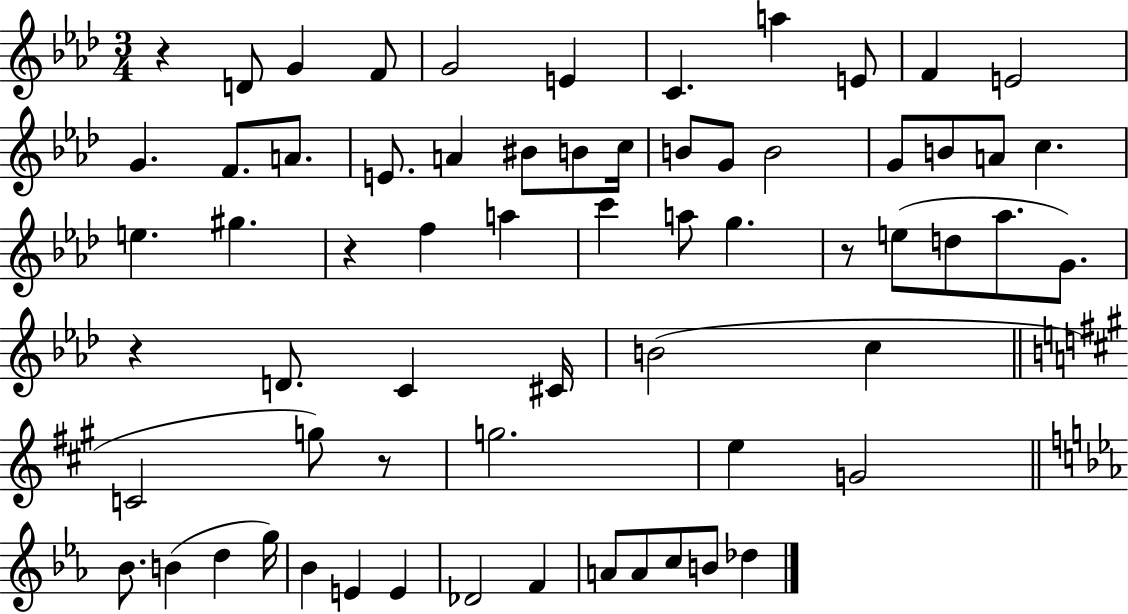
X:1
T:
M:3/4
L:1/8
K:Ab
z2 =D G2 F | G4 =E2 | C3 =a2 =E | F2 =E4 |
G3 F3/2 =A3/2 | =E3/2 =A2 ^B =B c/2 | =B G =B4 | G =B =A c3 |
=e3 ^g3 | z2 f2 =a2 | c'2 =a g3 | z (=e =d a3/2 G3/2) |
z2 =D3/2 C2 ^C/2 | (=B4 c2 ||
K:A
=C4 =g) z | =g6 | e2 =G4 ||
K:Cm
B3/2 (=B2 d2 g/2) | B2 =E2 =E2 | _D4 F2 | =A =A c =B _d2 |]